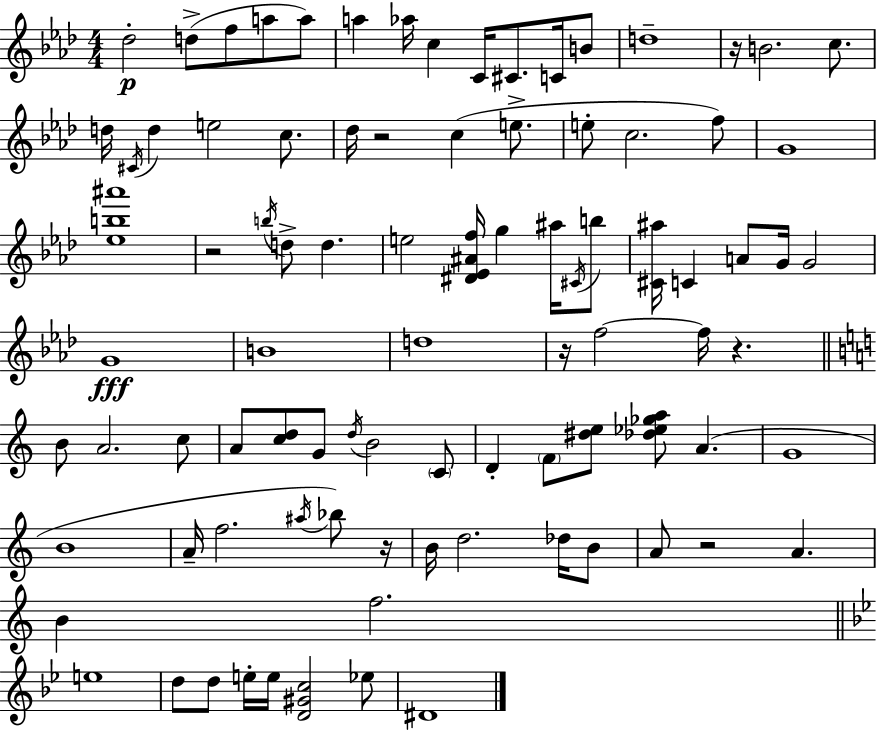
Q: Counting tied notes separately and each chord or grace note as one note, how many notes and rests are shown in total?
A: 90